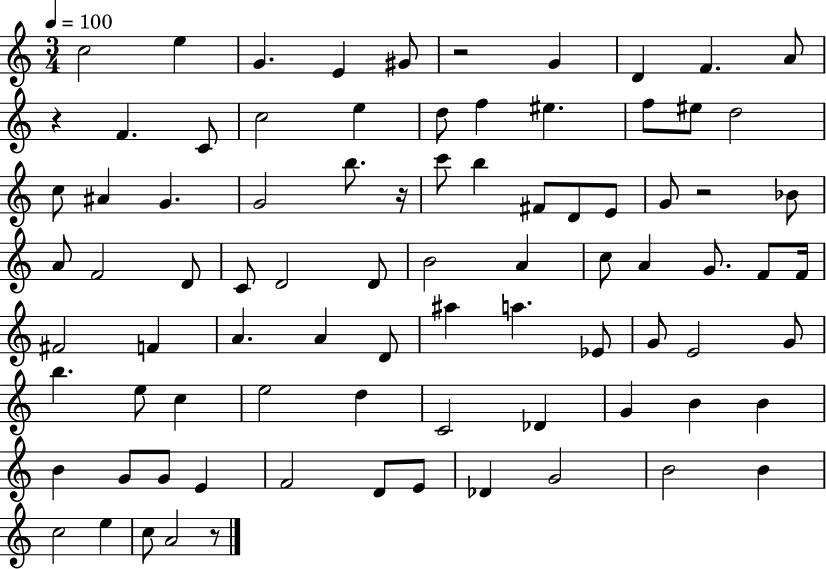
C5/h E5/q G4/q. E4/q G#4/e R/h G4/q D4/q F4/q. A4/e R/q F4/q. C4/e C5/h E5/q D5/e F5/q E#5/q. F5/e E#5/e D5/h C5/e A#4/q G4/q. G4/h B5/e. R/s C6/e B5/q F#4/e D4/e E4/e G4/e R/h Bb4/e A4/e F4/h D4/e C4/e D4/h D4/e B4/h A4/q C5/e A4/q G4/e. F4/e F4/s F#4/h F4/q A4/q. A4/q D4/e A#5/q A5/q. Eb4/e G4/e E4/h G4/e B5/q. E5/e C5/q E5/h D5/q C4/h Db4/q G4/q B4/q B4/q B4/q G4/e G4/e E4/q F4/h D4/e E4/e Db4/q G4/h B4/h B4/q C5/h E5/q C5/e A4/h R/e